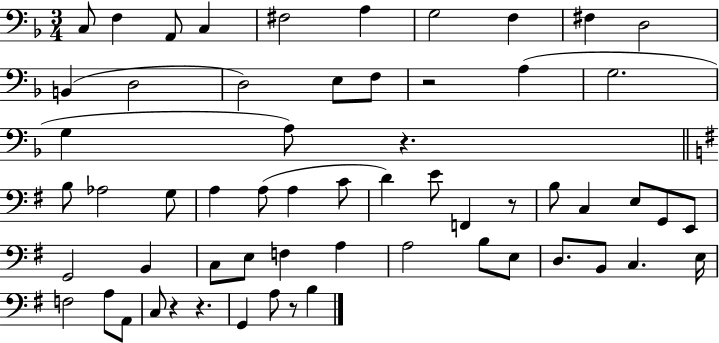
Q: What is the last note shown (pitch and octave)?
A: B3